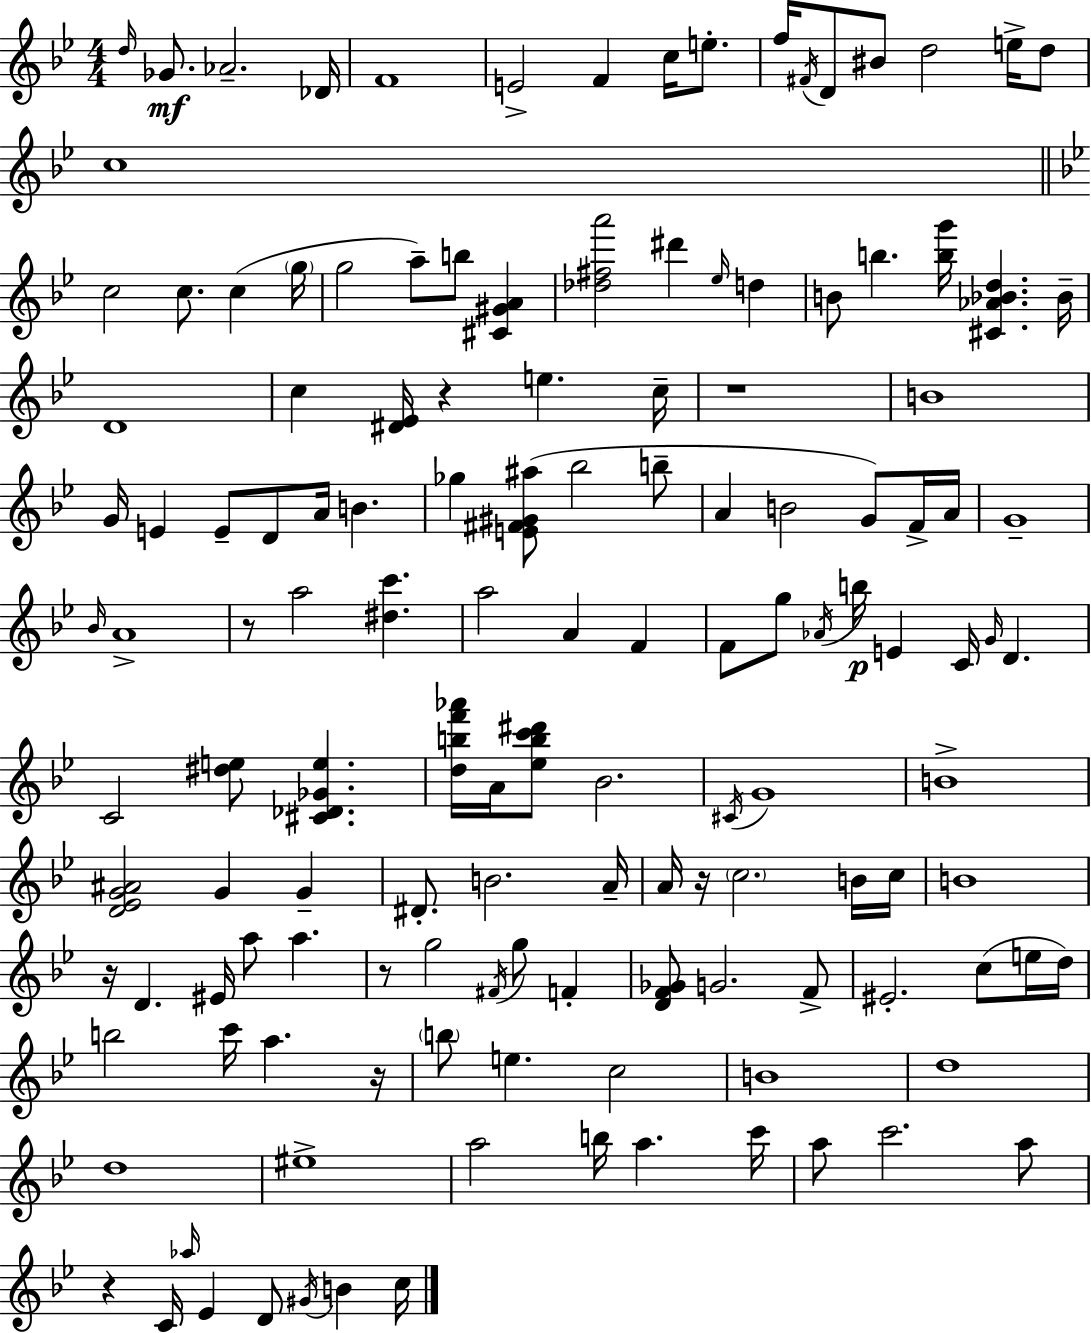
X:1
T:
M:4/4
L:1/8
K:Bb
{d/2} !mf!_G3/2 !tenuto!_A6 _D/2 | F8 | !accent!=E4 F2 c/2 .=e3/2 | f/2 {/^F/2} D ^B d4 !accent!=e/2 d |
c8 ||
K:Bb
c4 c3/2 (c2 g/2 | g4 !tenuto!a) =b [^C^GA]2 | [_d^fa']4 ^d'2 {e/2} =d2 | =B =b3 [=bg']/2 [^C_A_Bd]3 !tenuto!_B/2 |
D8 | c2 [^DE]/2 z2 =e3 !tenuto!c/2 | z8 | =B8 |
G/2 =E2 !tenuto!=E D A/2 =B3 | _g2 ([=E^F^G^a] b4 !tenuto!=b | A2 =B4 G) !accent!F/2 A/2 | !tenuto!G8 |
{B/2} !accent!A8 | z a4 [^dc']3 | a4 A2 F2 | F g {/_A/2} !p!=b/2 =E2 C/2 {G/2} D3 |
C4 [^d=e] [^C_D_G=e]3 | [d=bf'_a']/2 =A/2 [e=bc'^d'] _B6 | {/^C/2} G8 | !accent!=B8 |
[DEG^A]4 G2 !tenuto!G2 | .^D3/2 =B6 !tenuto!A/2 | A/2 z/2 c6 =B/2 c/2 | =B8 |
z/2 D3 ^E/2 a a3 | z g4 {/^F/2} g .=F2 | [DF_G] =G6 !accent!F | .^E6 (c =e/2 d/2) |
=b4 c'/2 a3 z/2 | =b =e3 c4 | =B8 | d8 |
d8 | !accent!^e8 | a4 =b/2 a3 c'/2 | a c'6 a |
z2 C/2 {_a/2} E2 D {/^G/2} =B2 c/2 |]